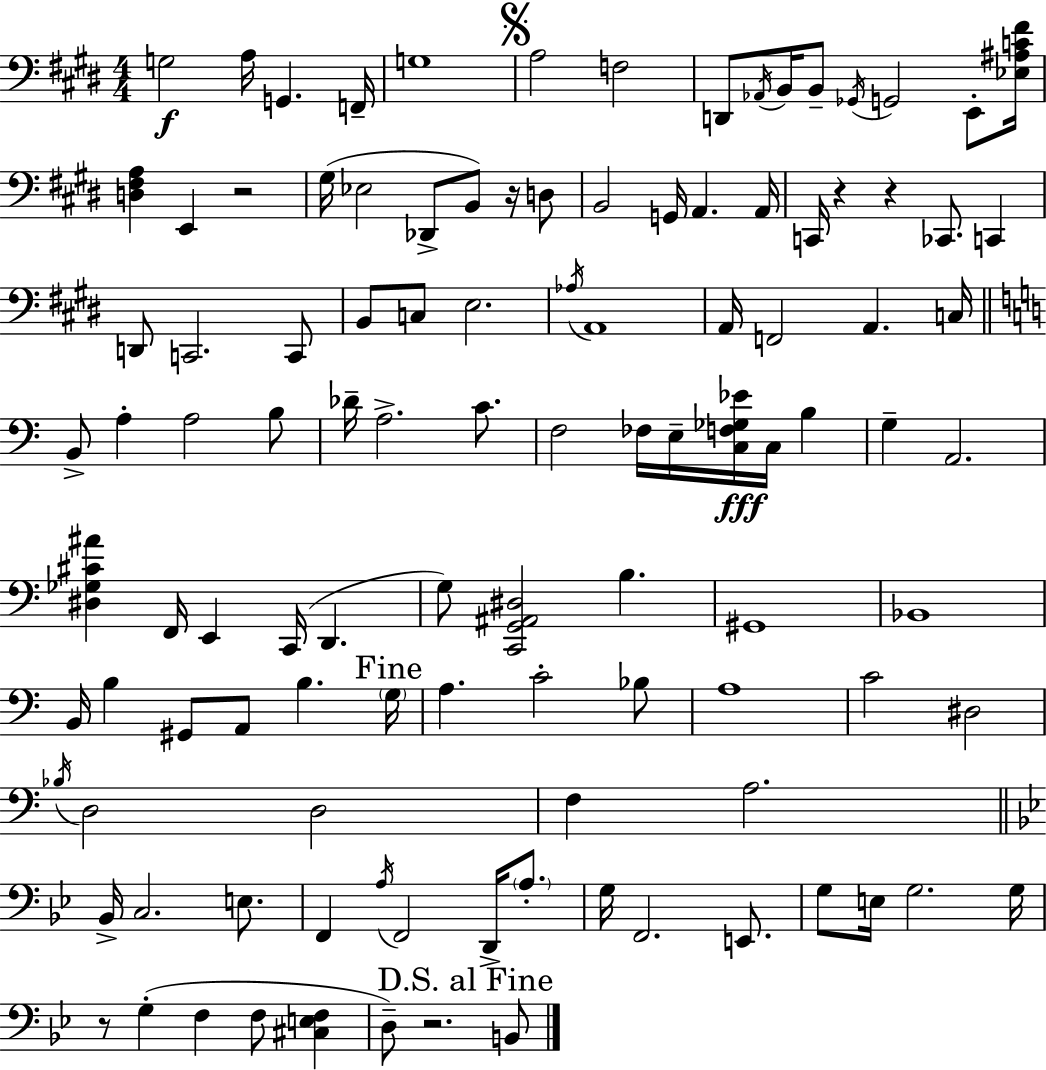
X:1
T:
M:4/4
L:1/8
K:E clef=bass
!f!=G,4 A,/2 =G,,3 !tenuto!=F,,/2 | =G,8 !segno!| A,4 =F,4 | =D,, {/_A,,/2} B,,/2 !tenuto!B,, {/_G,,/2} =G,,4 .E,, [_E,^A,=CF]/2 |
[=D,F,A,]2 E,,2 z4 | (G,/2 _E,4 !accent!_D,, B,,) z/2 =D, | B,,4 =G,,/2 A,,3 A,,/2 | =C,,/2 z2 z2 _C,,3/2 =C,,2 |
=D,, =C,,6 =C,, | B,, =C, E,6 | {/_A,/2} =A,,8 | A,,/2 =F,,4 A,,3 =C,/2 ||
K:C clef=bass
!accent!B,, .A,2 A,4 B, | !tenuto!_D/2 !accent!A,6 C3/2 | F,4 _F,/2 !tenuto!E,/2 !fff![C,=F,_G,_E]/2 C,/2 B,2 | !tenuto!G,2 A,,6 |
[^D,_G,^C^A]2 F,,/2 E,,2 (=C,,/2 =D,,3 | G,) [C,,G,,^A,,^D,]4 B,3 | ^G,,8 | _B,,8 |
B,,/2 B,2 ^G,, A,, B,3 =G,/2 "^Fine"| A,3 .C4 _B, | A,8 | C4 ^D,4 |
{/_B,/2} D,4 D,4 | F,2 A,6 ||
K:Bb clef=bass
!accent!B,,/2 C,6 =E,3/2 | F,,2 {/A,/2} F,,4 !accent!D,,/2 .A,3/2 | G,/2 F,,6 =E,,3/2 | G, =E,/2 G,6 G,/2 |
z (.G,2 F,2 F, [^C,=E,F,]2 | !tenuto!D,) z6 =B,, "^D.S. al Fine"|]